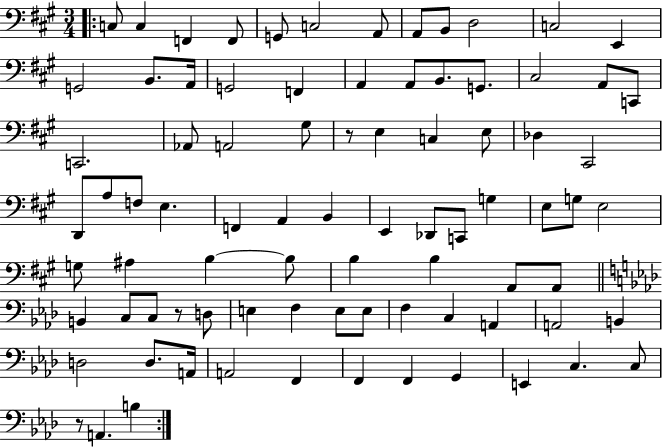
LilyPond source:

{
  \clef bass
  \numericTimeSignature
  \time 3/4
  \key a \major
  \repeat volta 2 { \bar ".|:" c8 c4 f,4 f,8 | g,8 c2 a,8 | a,8 b,8 d2 | c2 e,4 | \break g,2 b,8. a,16 | g,2 f,4 | a,4 a,8 b,8. g,8. | cis2 a,8 c,8 | \break c,2. | aes,8 a,2 gis8 | r8 e4 c4 e8 | des4 cis,2 | \break d,8 a8 f8 e4. | f,4 a,4 b,4 | e,4 des,8 c,8 g4 | e8 g8 e2 | \break g8 ais4 b4~ b8 | b4 b4 a,8 a,8 | \bar "||" \break \key f \minor b,4 c8 c8 r8 d8 | e4 f4 e8 e8 | f4 c4 a,4 | a,2 b,4 | \break d2 d8. a,16 | a,2 f,4 | f,4 f,4 g,4 | e,4 c4. c8 | \break r8 a,4. b4 | }
}